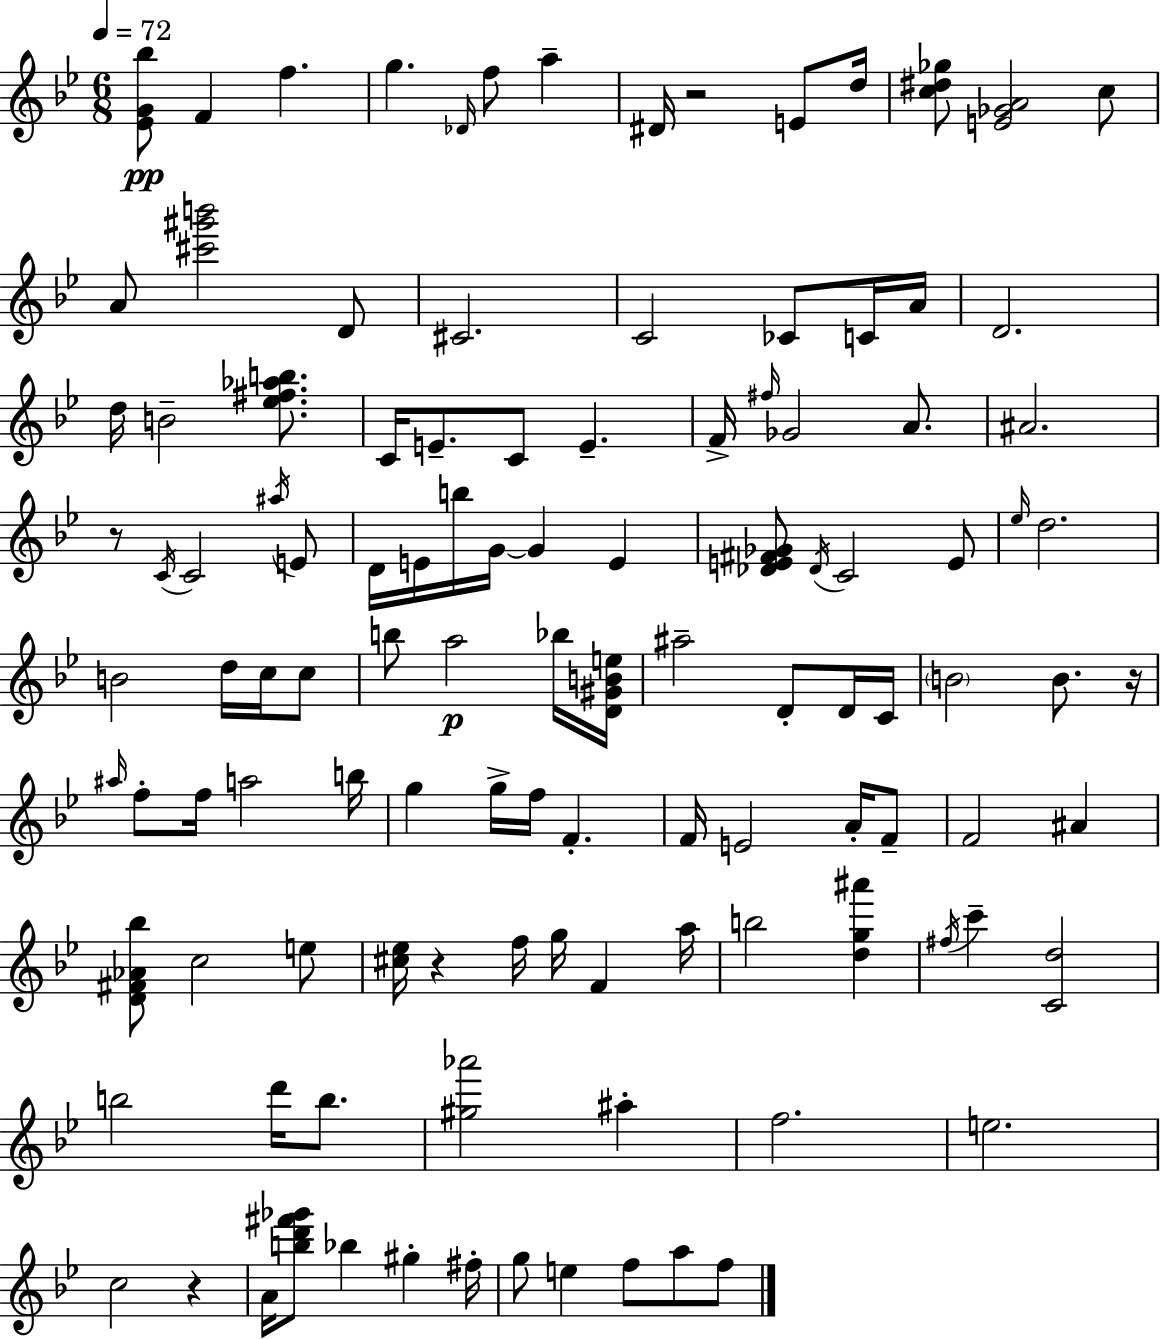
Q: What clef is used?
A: treble